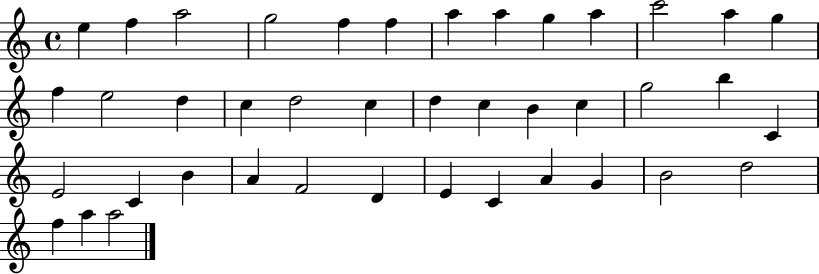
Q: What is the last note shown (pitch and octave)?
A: A5